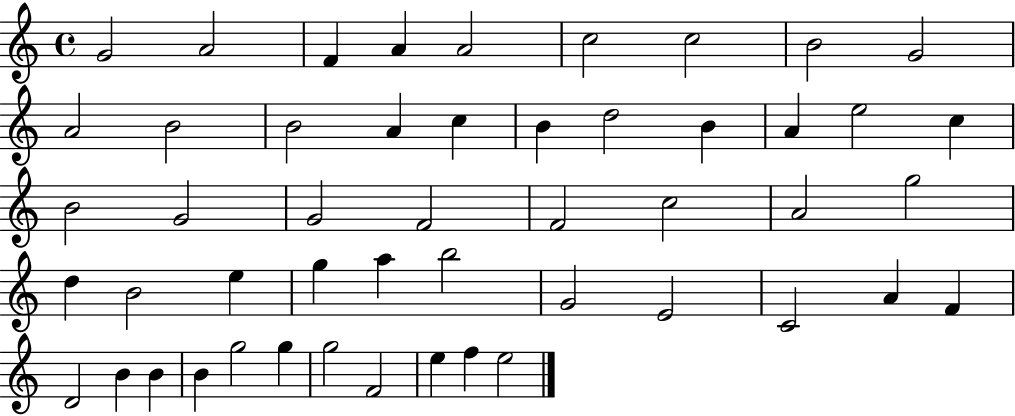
{
  \clef treble
  \time 4/4
  \defaultTimeSignature
  \key c \major
  g'2 a'2 | f'4 a'4 a'2 | c''2 c''2 | b'2 g'2 | \break a'2 b'2 | b'2 a'4 c''4 | b'4 d''2 b'4 | a'4 e''2 c''4 | \break b'2 g'2 | g'2 f'2 | f'2 c''2 | a'2 g''2 | \break d''4 b'2 e''4 | g''4 a''4 b''2 | g'2 e'2 | c'2 a'4 f'4 | \break d'2 b'4 b'4 | b'4 g''2 g''4 | g''2 f'2 | e''4 f''4 e''2 | \break \bar "|."
}